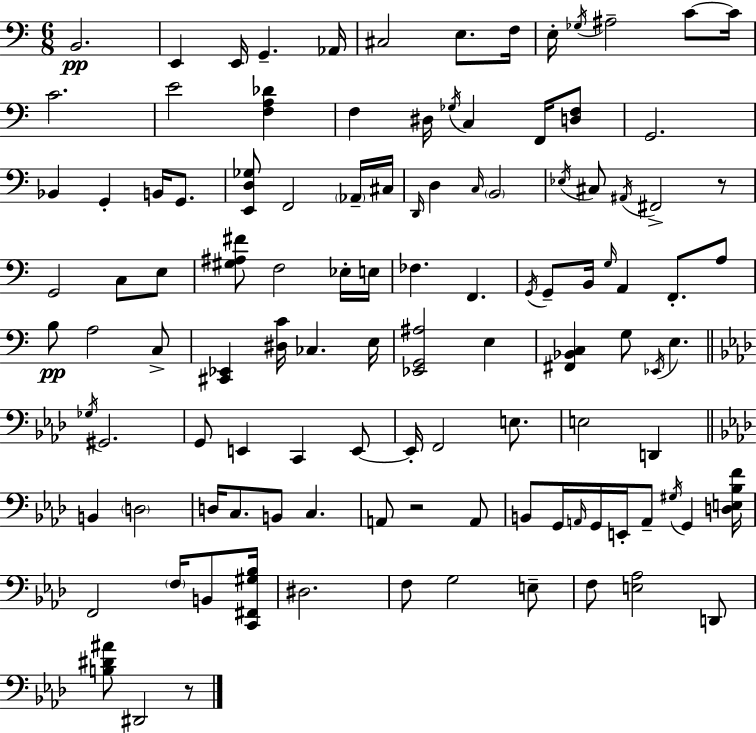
B2/h. E2/q E2/s G2/q. Ab2/s C#3/h E3/e. F3/s E3/s {Gb3/s} A#3/h C4/e C4/s C4/h. E4/h [F3,A3,Db4]/q F3/q D#3/s {Gb3/s} C3/q F2/s [D3,F3]/e G2/h. Bb2/q G2/q B2/s G2/e. [E2,D3,Gb3]/e F2/h Ab2/s C#3/s {D2/s} D3/q {C3/s} B2/h {Eb3/s} C#3/e {A#2/s} F#2/h R/e G2/h C3/e E3/e [G#3,A#3,F#4]/e F3/h Eb3/s E3/s Fb3/q. F2/q. {G2/s} G2/e B2/s {G3/s} A2/q F2/e. A3/e B3/e A3/h C3/e [C#2,Eb2]/q [D#3,C4]/s Cb3/q. E3/s [Eb2,G2,A#3]/h E3/q [F#2,Bb2,C3]/q G3/e {Eb2/s} E3/q. {Gb3/s} G#2/h. G2/e E2/q C2/q E2/e E2/s F2/h E3/e. E3/h D2/q B2/q D3/h D3/s C3/e. B2/e C3/q. A2/e R/h A2/e B2/e G2/s {A2/s} G2/s E2/s A2/e {G#3/s} G2/q [D3,E3,Bb3,F4]/s F2/h F3/s B2/e [C2,F#2,G#3,Bb3]/s D#3/h. F3/e G3/h E3/e F3/e [E3,Ab3]/h D2/e [B3,D#4,A#4]/e D#2/h R/e